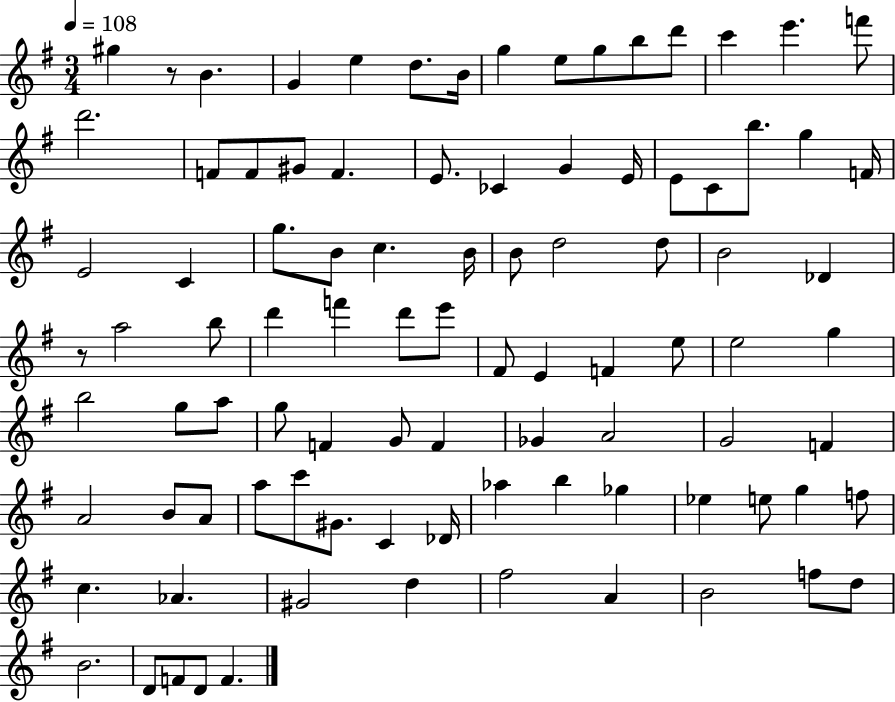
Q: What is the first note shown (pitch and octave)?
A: G#5